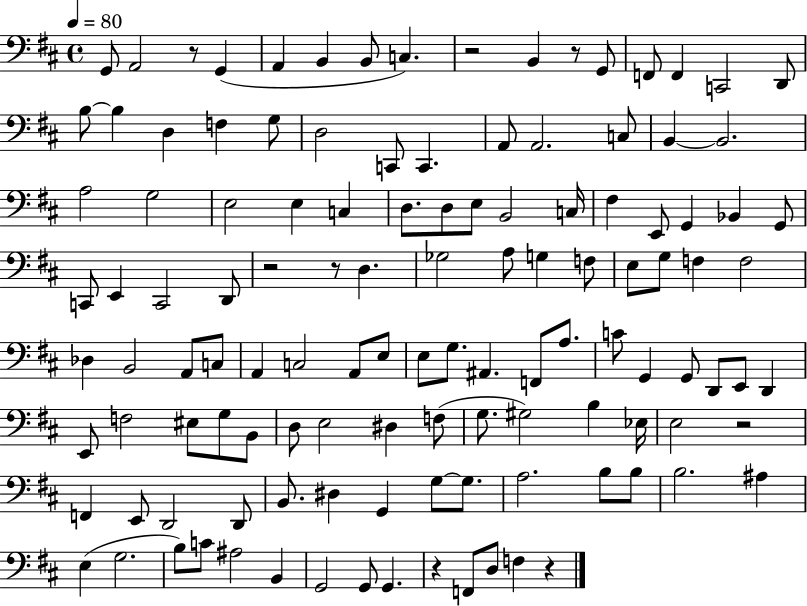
X:1
T:
M:C
L:1/8
Q:1/4=80
K:D clef=bass
G,, A,,4 z (G,,2 | A,,2 B,,2 B,, =C,3) | z4 B,,2 z G,, | =F,, =F,,2 =C,,4 D,, |
B,- B,2 D,2 =F,2 G, | D,4 =C,, =C,,3 | A,, A,,6 =C, | B,,2- B,,6 |
A,4 G,4 | E,4 E,2 =C,2 | D,3/2 D, E, B,,4 =C,/2 | F,2 E,, G,,2 _B,,2 G,, |
=C,, E,,2 =C,,4 D,, | z4 z D,3 | _G,4 A, =G,2 =F, | E, G, =F,2 =F,4 |
_D,2 B,,4 A,, =C, | A,,2 =C,4 A,, E, | E, G,3/2 ^A,,3 =F,, =A,3/2 | =C G,,2 G,, D,, E,, D,,2 |
E,, =F,4 ^E, G, B,, | D, E,4 ^D,2 (=F, | G,3/2 ^G,4) B,2 _E,/2 | E,4 z4 |
=F,,2 E,, D,,4 D,, | B,,3/2 ^D,2 G,,2 G,- G,3/2 | A,6 B, B, | B,6 ^A,2 |
(E,2 G,6 | B,) =C ^A,4 B,,2 | G,,4 G,, G,,3 | z2 =F,, D, =F,2 z2 |]